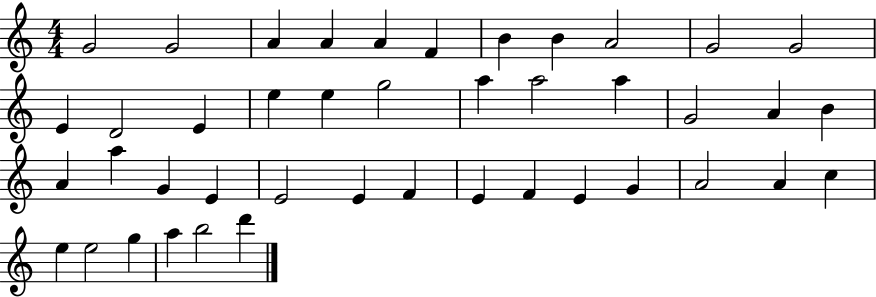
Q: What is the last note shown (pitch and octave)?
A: D6